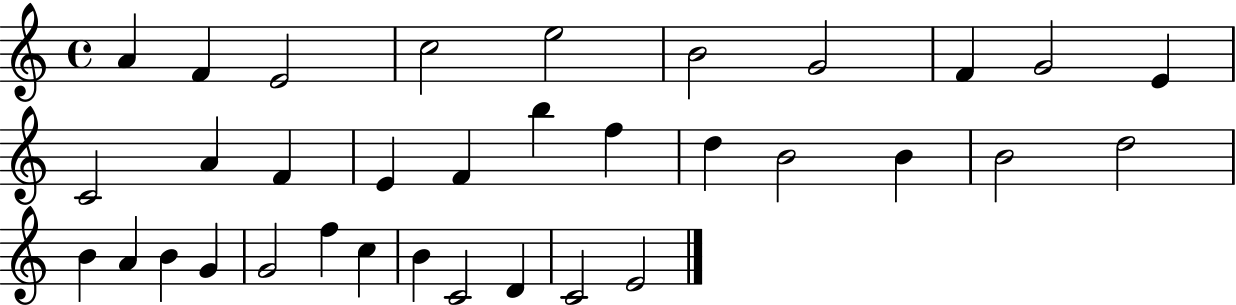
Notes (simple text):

A4/q F4/q E4/h C5/h E5/h B4/h G4/h F4/q G4/h E4/q C4/h A4/q F4/q E4/q F4/q B5/q F5/q D5/q B4/h B4/q B4/h D5/h B4/q A4/q B4/q G4/q G4/h F5/q C5/q B4/q C4/h D4/q C4/h E4/h